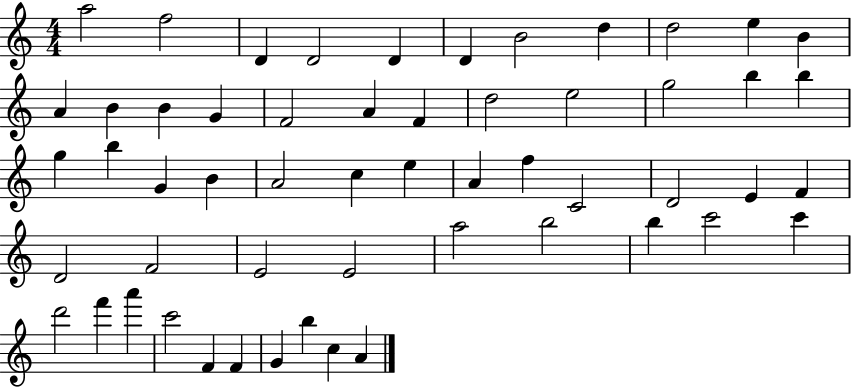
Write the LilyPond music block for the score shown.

{
  \clef treble
  \numericTimeSignature
  \time 4/4
  \key c \major
  a''2 f''2 | d'4 d'2 d'4 | d'4 b'2 d''4 | d''2 e''4 b'4 | \break a'4 b'4 b'4 g'4 | f'2 a'4 f'4 | d''2 e''2 | g''2 b''4 b''4 | \break g''4 b''4 g'4 b'4 | a'2 c''4 e''4 | a'4 f''4 c'2 | d'2 e'4 f'4 | \break d'2 f'2 | e'2 e'2 | a''2 b''2 | b''4 c'''2 c'''4 | \break d'''2 f'''4 a'''4 | c'''2 f'4 f'4 | g'4 b''4 c''4 a'4 | \bar "|."
}